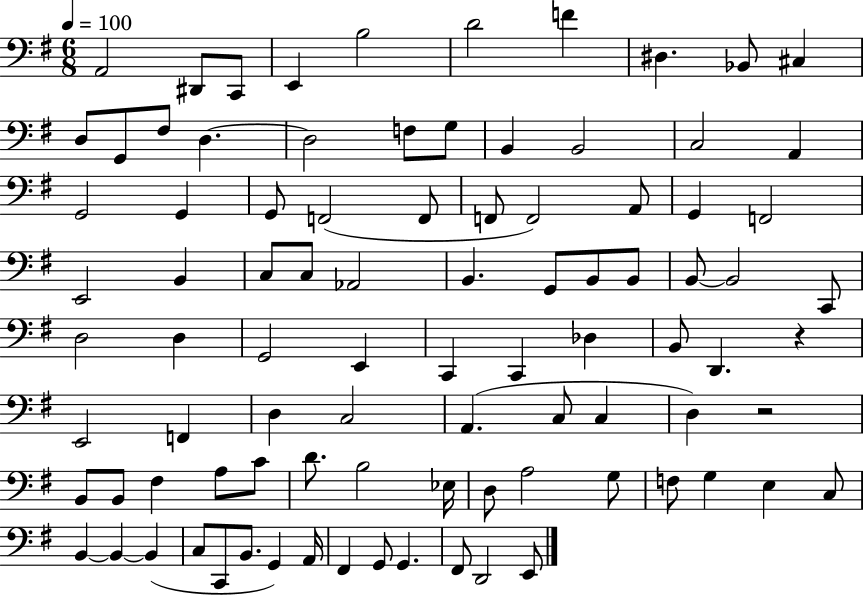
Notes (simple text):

A2/h D#2/e C2/e E2/q B3/h D4/h F4/q D#3/q. Bb2/e C#3/q D3/e G2/e F#3/e D3/q. D3/h F3/e G3/e B2/q B2/h C3/h A2/q G2/h G2/q G2/e F2/h F2/e F2/e F2/h A2/e G2/q F2/h E2/h B2/q C3/e C3/e Ab2/h B2/q. G2/e B2/e B2/e B2/e B2/h C2/e D3/h D3/q G2/h E2/q C2/q C2/q Db3/q B2/e D2/q. R/q E2/h F2/q D3/q C3/h A2/q. C3/e C3/q D3/q R/h B2/e B2/e F#3/q A3/e C4/e D4/e. B3/h Eb3/s D3/e A3/h G3/e F3/e G3/q E3/q C3/e B2/q B2/q B2/q C3/e C2/e B2/e. G2/q A2/s F#2/q G2/e G2/q. F#2/e D2/h E2/e